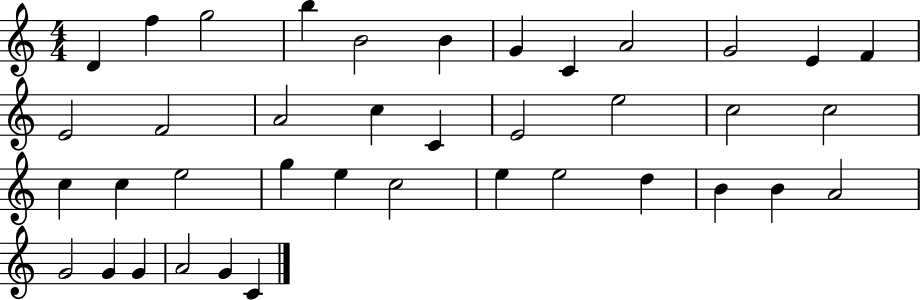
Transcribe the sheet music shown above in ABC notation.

X:1
T:
M:4/4
L:1/8
K:C
D2 f2 g4 | b2 B4 B2 | G2 C2 A4 | G4 E2 F2 |
E4 F4 | A4 c2 C2 | E4 e4 | c4 c4 |
c2 c2 e4 | g2 e2 c4 | e2 e4 d2 | B2 B2 A4 |
G4 G2 G2 | A4 G2 C2 |]